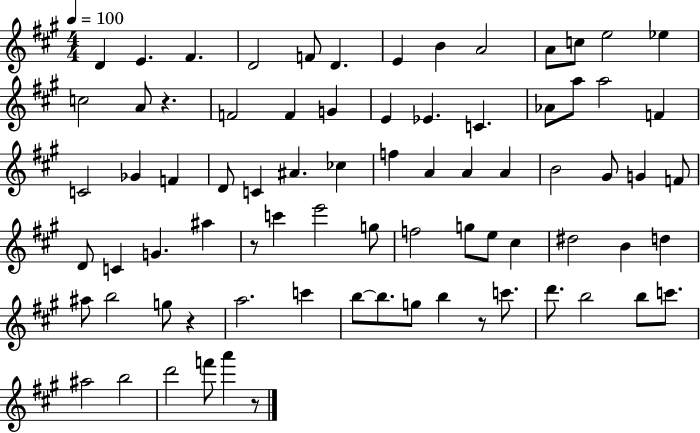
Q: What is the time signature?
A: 4/4